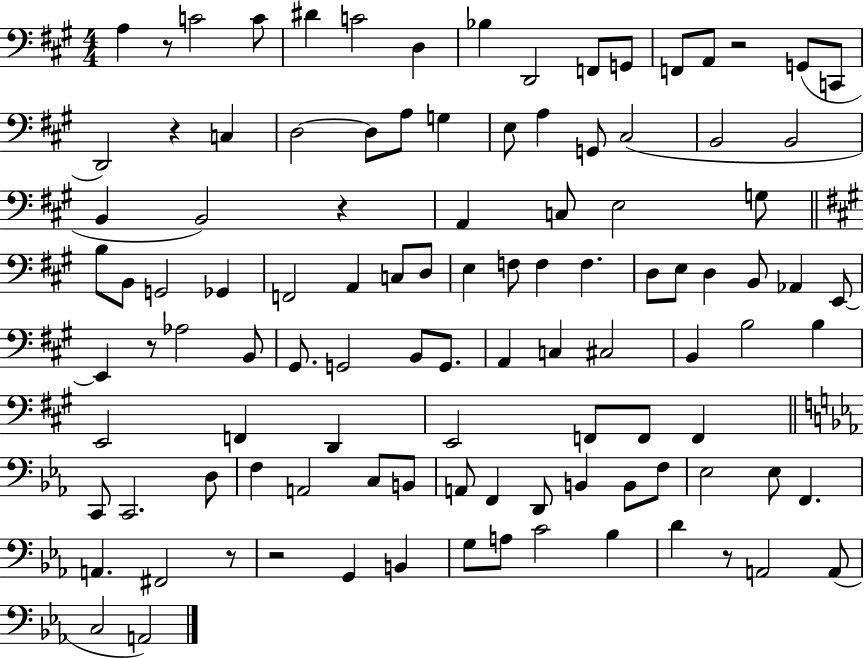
A3/q R/e C4/h C4/e D#4/q C4/h D3/q Bb3/q D2/h F2/e G2/e F2/e A2/e R/h G2/e C2/e D2/h R/q C3/q D3/h D3/e A3/e G3/q E3/e A3/q G2/e C#3/h B2/h B2/h B2/q B2/h R/q A2/q C3/e E3/h G3/e B3/e B2/e G2/h Gb2/q F2/h A2/q C3/e D3/e E3/q F3/e F3/q F3/q. D3/e E3/e D3/q B2/e Ab2/q E2/e E2/q R/e Ab3/h B2/e G#2/e. G2/h B2/e G2/e. A2/q C3/q C#3/h B2/q B3/h B3/q E2/h F2/q D2/q E2/h F2/e F2/e F2/q C2/e C2/h. D3/e F3/q A2/h C3/e B2/e A2/e F2/q D2/e B2/q B2/e F3/e Eb3/h Eb3/e F2/q. A2/q. F#2/h R/e R/h G2/q B2/q G3/e A3/e C4/h Bb3/q D4/q R/e A2/h A2/e C3/h A2/h